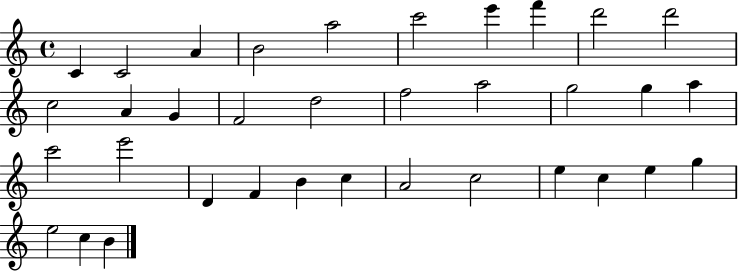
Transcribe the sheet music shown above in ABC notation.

X:1
T:
M:C
L:1/8
K:C
C2 C4 A2 | B4 a4 | c'4 e'2 f'2 | d'4 d'4 |
c4 A2 G2 | F4 d4 | f4 a4 | g4 g2 a2 |
c'4 e'4 | D2 F2 B2 c2 | A4 c4 | e2 c2 e2 g2 |
e4 c2 B2 |]